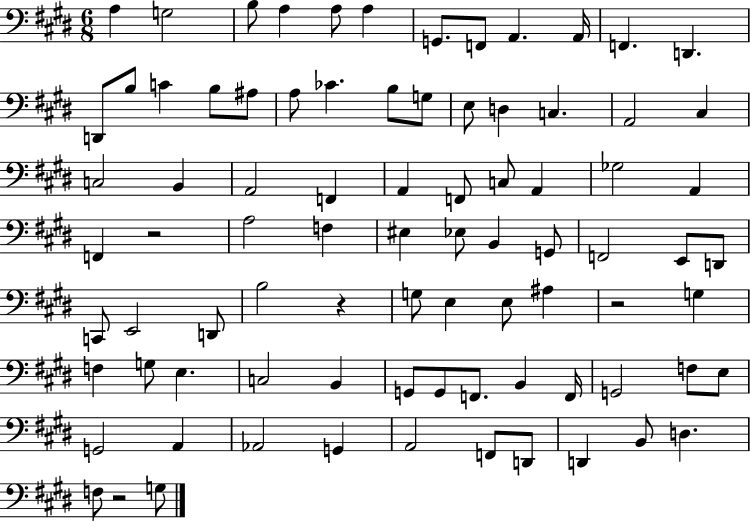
{
  \clef bass
  \numericTimeSignature
  \time 6/8
  \key e \major
  a4 g2 | b8 a4 a8 a4 | g,8. f,8 a,4. a,16 | f,4. d,4. | \break d,8 b8 c'4 b8 ais8 | a8 ces'4. b8 g8 | e8 d4 c4. | a,2 cis4 | \break c2 b,4 | a,2 f,4 | a,4 f,8 c8 a,4 | ges2 a,4 | \break f,4 r2 | a2 f4 | eis4 ees8 b,4 g,8 | f,2 e,8 d,8 | \break c,8 e,2 d,8 | b2 r4 | g8 e4 e8 ais4 | r2 g4 | \break f4 g8 e4. | c2 b,4 | g,8 g,8 f,8. b,4 f,16 | g,2 f8 e8 | \break g,2 a,4 | aes,2 g,4 | a,2 f,8 d,8 | d,4 b,8 d4. | \break f8 r2 g8 | \bar "|."
}